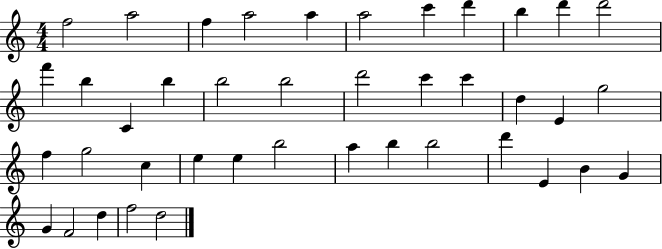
F5/h A5/h F5/q A5/h A5/q A5/h C6/q D6/q B5/q D6/q D6/h F6/q B5/q C4/q B5/q B5/h B5/h D6/h C6/q C6/q D5/q E4/q G5/h F5/q G5/h C5/q E5/q E5/q B5/h A5/q B5/q B5/h D6/q E4/q B4/q G4/q G4/q F4/h D5/q F5/h D5/h